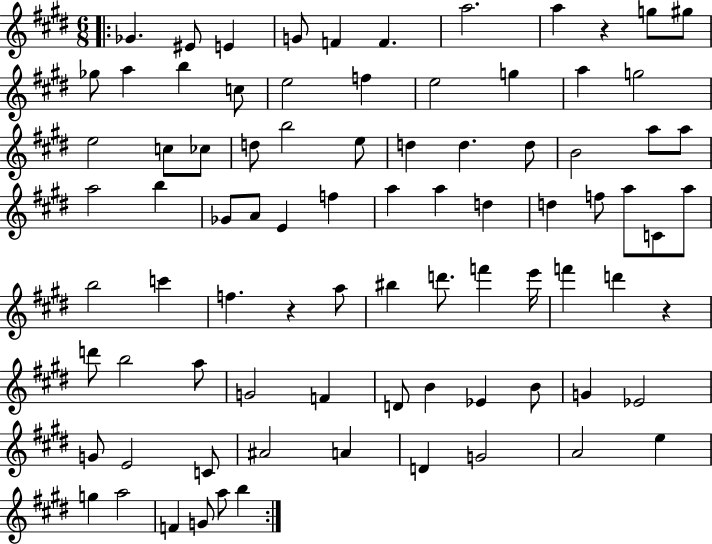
{
  \clef treble
  \numericTimeSignature
  \time 6/8
  \key e \major
  \repeat volta 2 { \bar ".|:" ges'4. eis'8 e'4 | g'8 f'4 f'4. | a''2. | a''4 r4 g''8 gis''8 | \break ges''8 a''4 b''4 c''8 | e''2 f''4 | e''2 g''4 | a''4 g''2 | \break e''2 c''8 ces''8 | d''8 b''2 e''8 | d''4 d''4. d''8 | b'2 a''8 a''8 | \break a''2 b''4 | ges'8 a'8 e'4 f''4 | a''4 a''4 d''4 | d''4 f''8 a''8 c'8 a''8 | \break b''2 c'''4 | f''4. r4 a''8 | bis''4 d'''8. f'''4 e'''16 | f'''4 d'''4 r4 | \break d'''8 b''2 a''8 | g'2 f'4 | d'8 b'4 ees'4 b'8 | g'4 ees'2 | \break g'8 e'2 c'8 | ais'2 a'4 | d'4 g'2 | a'2 e''4 | \break g''4 a''2 | f'4 g'8 a''8 b''4 | }
}